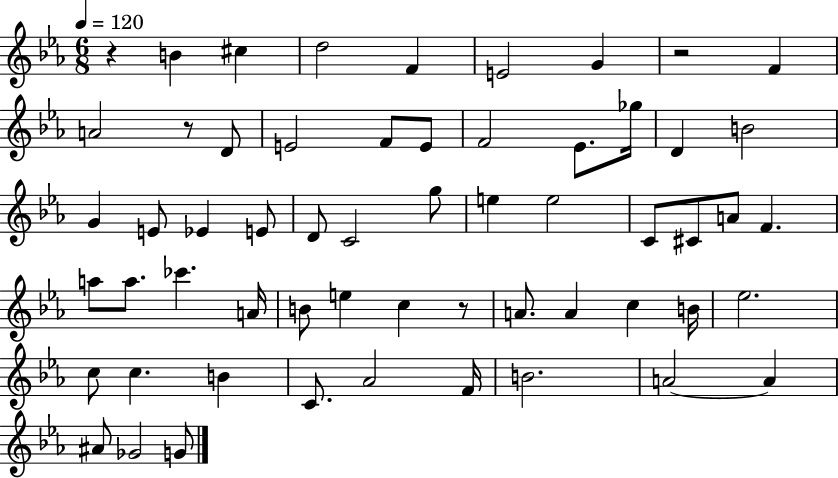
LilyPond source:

{
  \clef treble
  \numericTimeSignature
  \time 6/8
  \key ees \major
  \tempo 4 = 120
  r4 b'4 cis''4 | d''2 f'4 | e'2 g'4 | r2 f'4 | \break a'2 r8 d'8 | e'2 f'8 e'8 | f'2 ees'8. ges''16 | d'4 b'2 | \break g'4 e'8 ees'4 e'8 | d'8 c'2 g''8 | e''4 e''2 | c'8 cis'8 a'8 f'4. | \break a''8 a''8. ces'''4. a'16 | b'8 e''4 c''4 r8 | a'8. a'4 c''4 b'16 | ees''2. | \break c''8 c''4. b'4 | c'8. aes'2 f'16 | b'2. | a'2~ a'4 | \break ais'8 ges'2 g'8 | \bar "|."
}